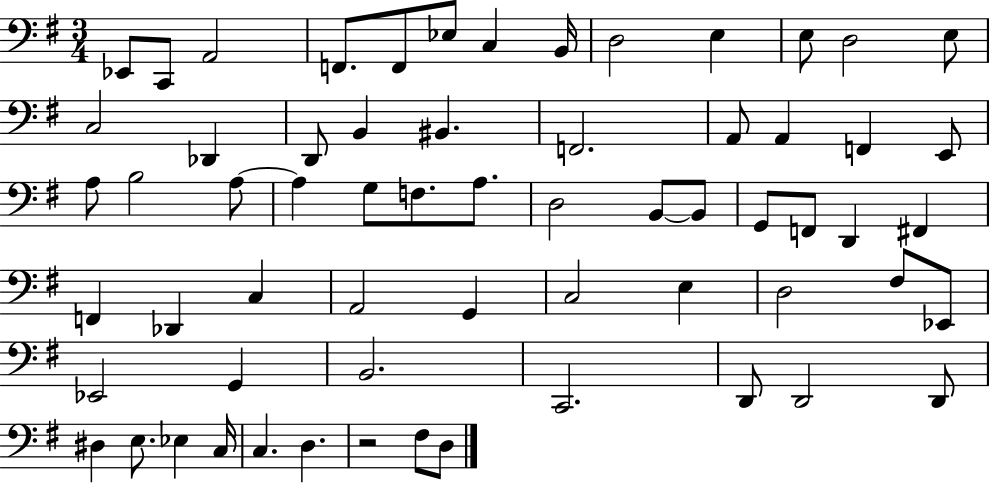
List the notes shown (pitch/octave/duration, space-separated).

Eb2/e C2/e A2/h F2/e. F2/e Eb3/e C3/q B2/s D3/h E3/q E3/e D3/h E3/e C3/h Db2/q D2/e B2/q B#2/q. F2/h. A2/e A2/q F2/q E2/e A3/e B3/h A3/e A3/q G3/e F3/e. A3/e. D3/h B2/e B2/e G2/e F2/e D2/q F#2/q F2/q Db2/q C3/q A2/h G2/q C3/h E3/q D3/h F#3/e Eb2/e Eb2/h G2/q B2/h. C2/h. D2/e D2/h D2/e D#3/q E3/e. Eb3/q C3/s C3/q. D3/q. R/h F#3/e D3/e